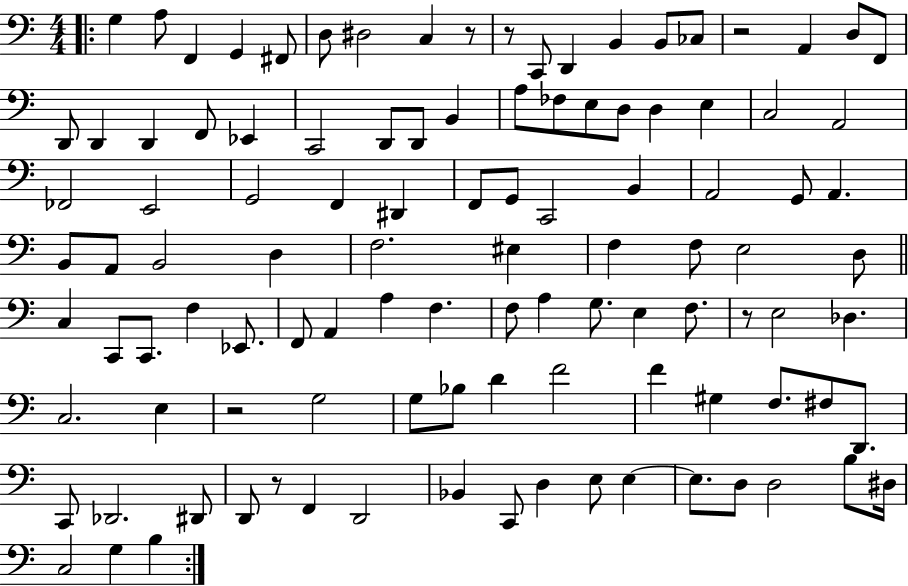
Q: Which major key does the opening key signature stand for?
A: C major